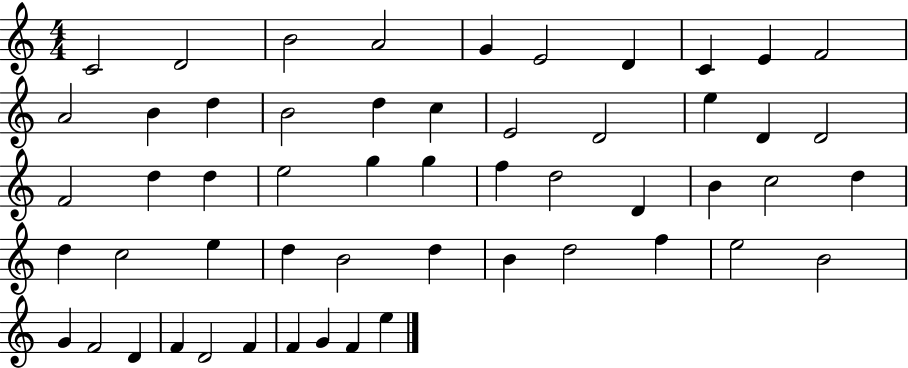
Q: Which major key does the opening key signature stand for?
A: C major